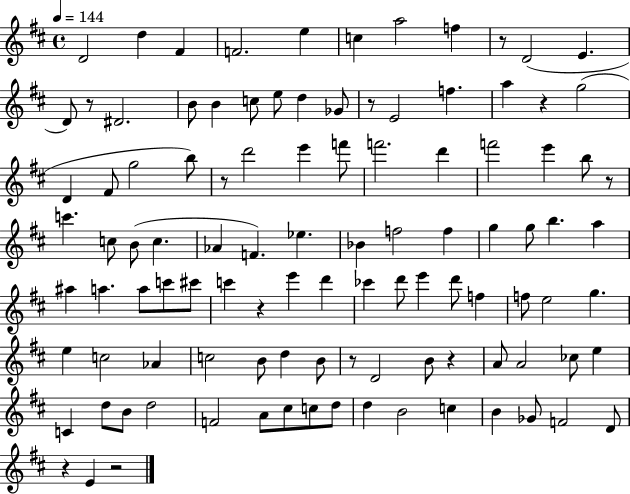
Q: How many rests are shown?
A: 11